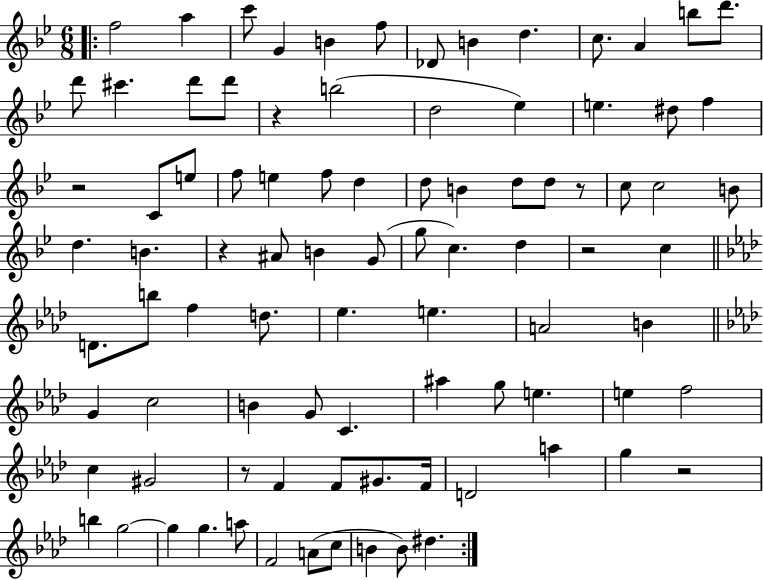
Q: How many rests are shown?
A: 7